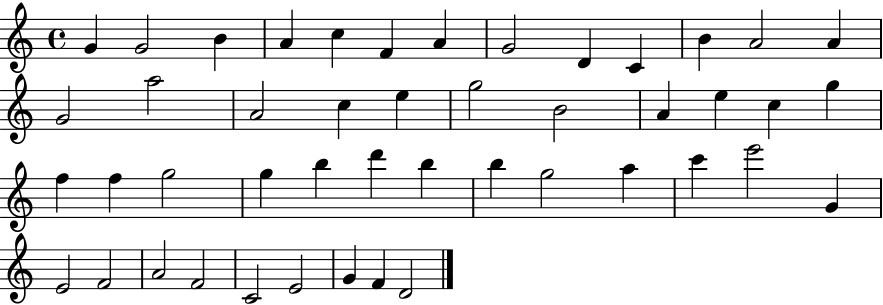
{
  \clef treble
  \time 4/4
  \defaultTimeSignature
  \key c \major
  g'4 g'2 b'4 | a'4 c''4 f'4 a'4 | g'2 d'4 c'4 | b'4 a'2 a'4 | \break g'2 a''2 | a'2 c''4 e''4 | g''2 b'2 | a'4 e''4 c''4 g''4 | \break f''4 f''4 g''2 | g''4 b''4 d'''4 b''4 | b''4 g''2 a''4 | c'''4 e'''2 g'4 | \break e'2 f'2 | a'2 f'2 | c'2 e'2 | g'4 f'4 d'2 | \break \bar "|."
}